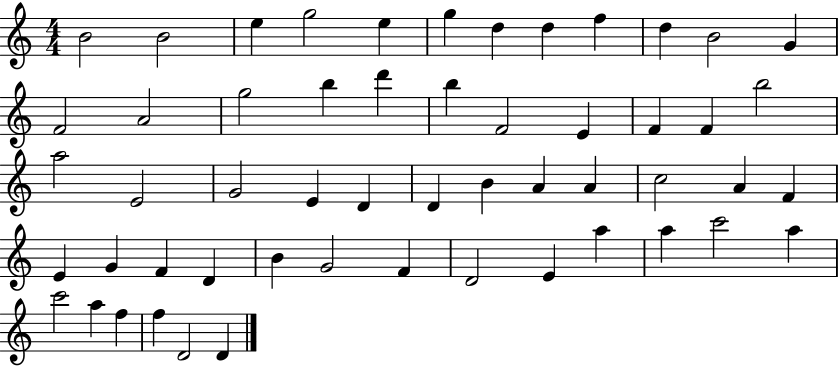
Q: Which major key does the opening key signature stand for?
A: C major